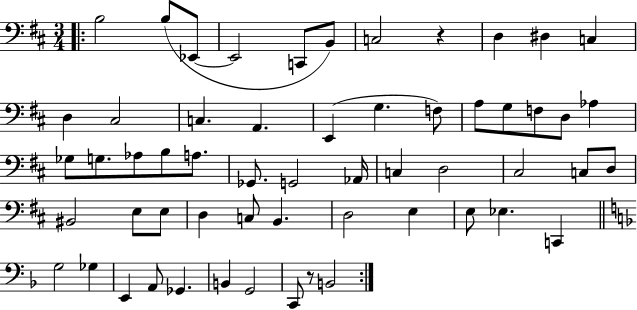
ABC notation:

X:1
T:
M:3/4
L:1/8
K:D clef=bass
|: B,4 (B, _E,,- | _E,,4 =C,, B,,) | =C,4 z2 | D,2 ^D,2 =C,2 |
D,2 C,4 | =C,3 A,,3 | (E,,2 G,3 =F,) | A, G, =F, D, _A,2 |
_G, =G,3/2 _A, B, =A,3/2 | _G,,3/2 =G,,4 _A,,/2 | =C,2 D,4 | C,4 =C, D, |
^B,,4 E, E, | D,2 =C, B,,3 | D,4 E,2 | E, _E,3 =C,,2 ||
K:Dm clef=bass
G,4 _G,2 | E,,2 A,, _G,,3 | =B,,2 G,,4 | C,, z =B,,4 :|